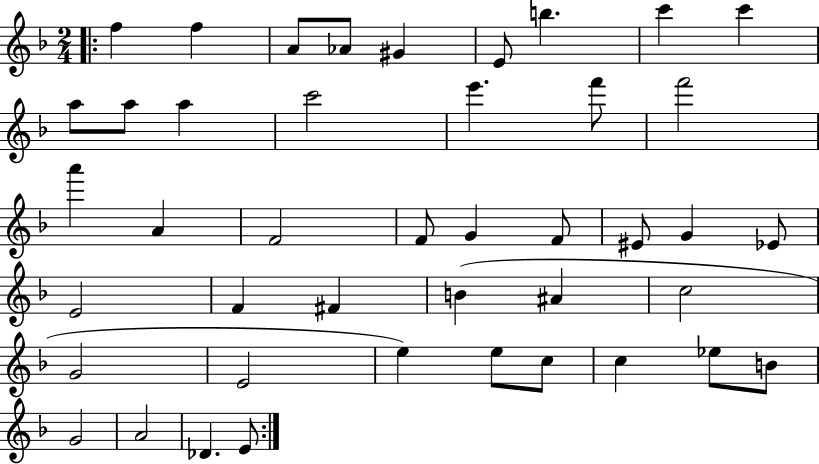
X:1
T:
M:2/4
L:1/8
K:F
|: f2 f2 | A _A ^G2 | E =b3 | c'2 c'2 |
a a a2 | c'4 | e'3 f' | f'4 |
a'2 A2 | F4 | F G2 F | ^E G2 _E |
E4 | F2 ^F2 | (=B2 ^A2 | c4 |
G4 | E4 | e2) e c | c2 _e =B |
G4 | A4 | _D3 E :|